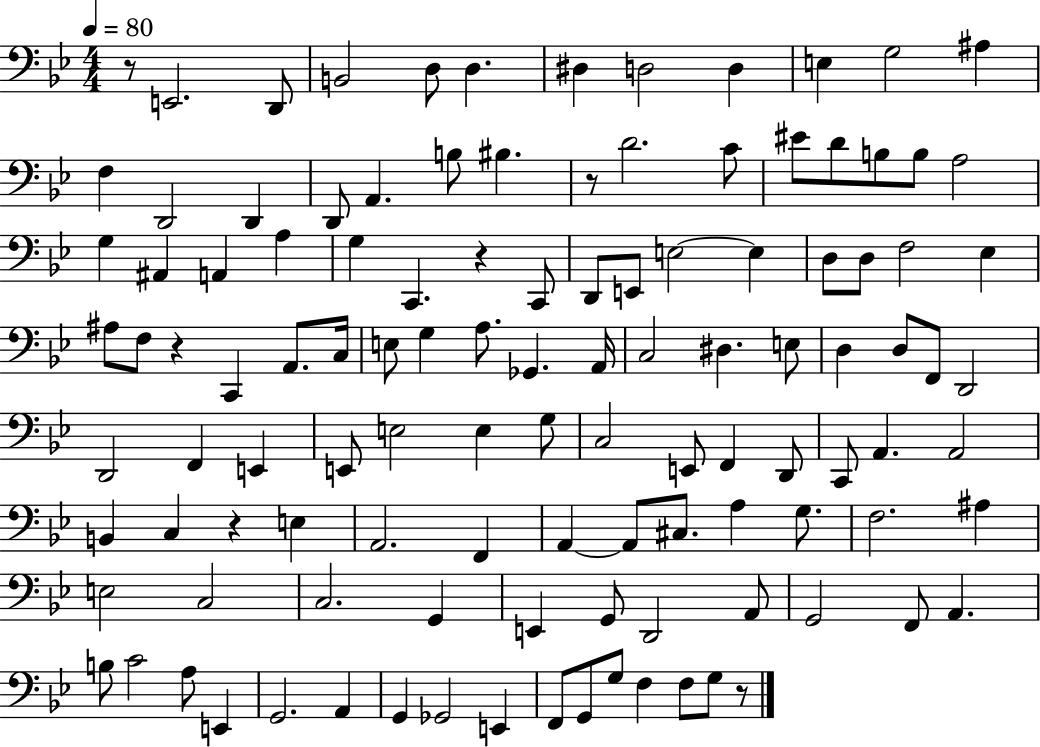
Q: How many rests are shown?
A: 6